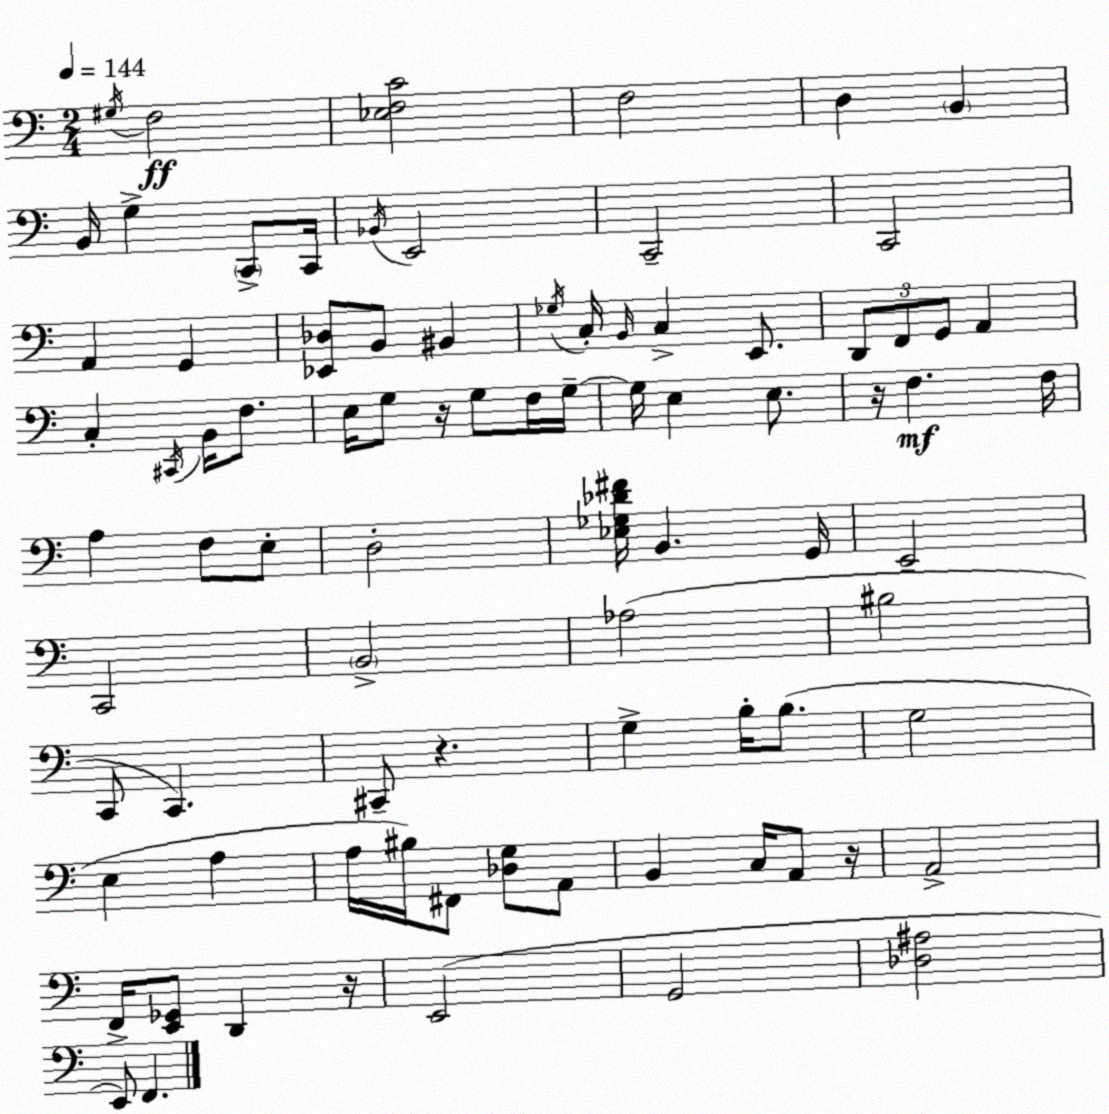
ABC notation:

X:1
T:
M:2/4
L:1/8
Q:1/4=144
K:Am clef=bass
{/^G,/2} !ff!F,4 | [_E,F,C]4 | F,4 | D,2 B,,2 |
B,,/2 !accent!G,2 !accent!C,, C,,/2 | {/_B,,/2} E,,4 | !tenuto!C,,4 | C,,4 |
A,,2 G,,2 | [_E,,_D,] B,, ^B,,2 | {/_G,/2} .C,/2 {B,,/2} !accent!C,2 E,,3/2 | (3D,, F,, G,, A,,2 |
.C,2 {/^C,,/2} B,,/2 F,3/2 | E,/2 G, z/2 G, F,/2 !tenuto!G,/2- | G,/2 E,2 E,3/2 | z/2 !mf!F,3 F,/2 |
A,2 F, .E, | .D,4 | [_E,_G,_D^F]/2 B,,3 =G,,/2 | !tenuto!E,,4 |
C,,4 | !accent!B,,4 | (_A,4 | ^B,4 |
C,, C,,3) | !tenuto!^C,, z3 | !accent!G,2 .B,/2 (B,3/2 | G,4 |
E,2 A,2 | A,/2 ^B,/2) ^F,, [_D,G,] A,, | B,,2 C,/2 A,, z/2 | !accent!A,,4 |
!accent!F,,/2 [E,,_G,,] D,,2 z/2 | (E,,4 | G,,4 | [_D,^A,]4 |
E,,) F,,3 |]